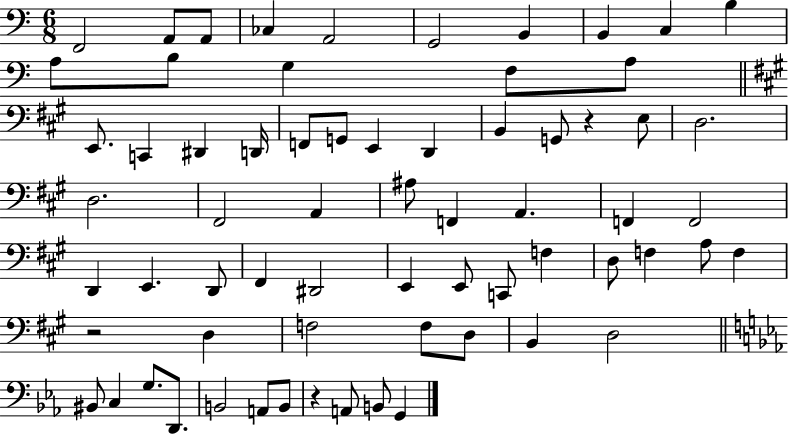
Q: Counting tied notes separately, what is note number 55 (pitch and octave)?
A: B#2